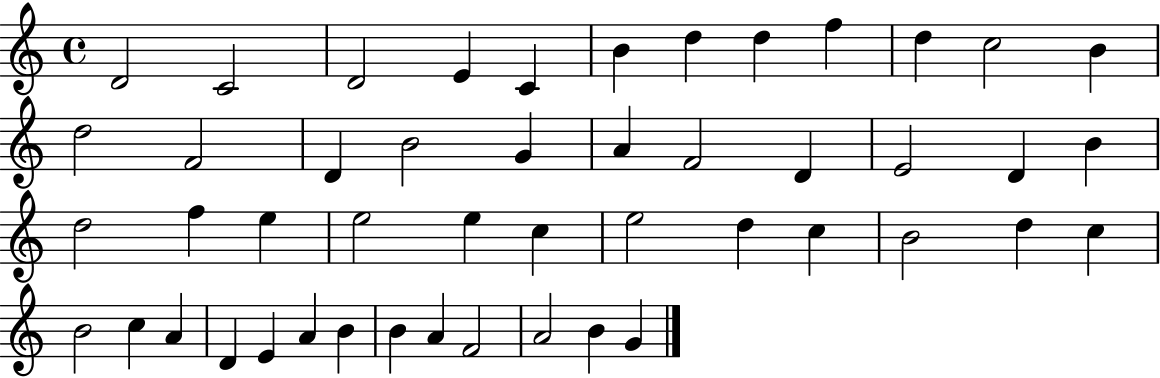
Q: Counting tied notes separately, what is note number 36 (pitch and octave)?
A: B4